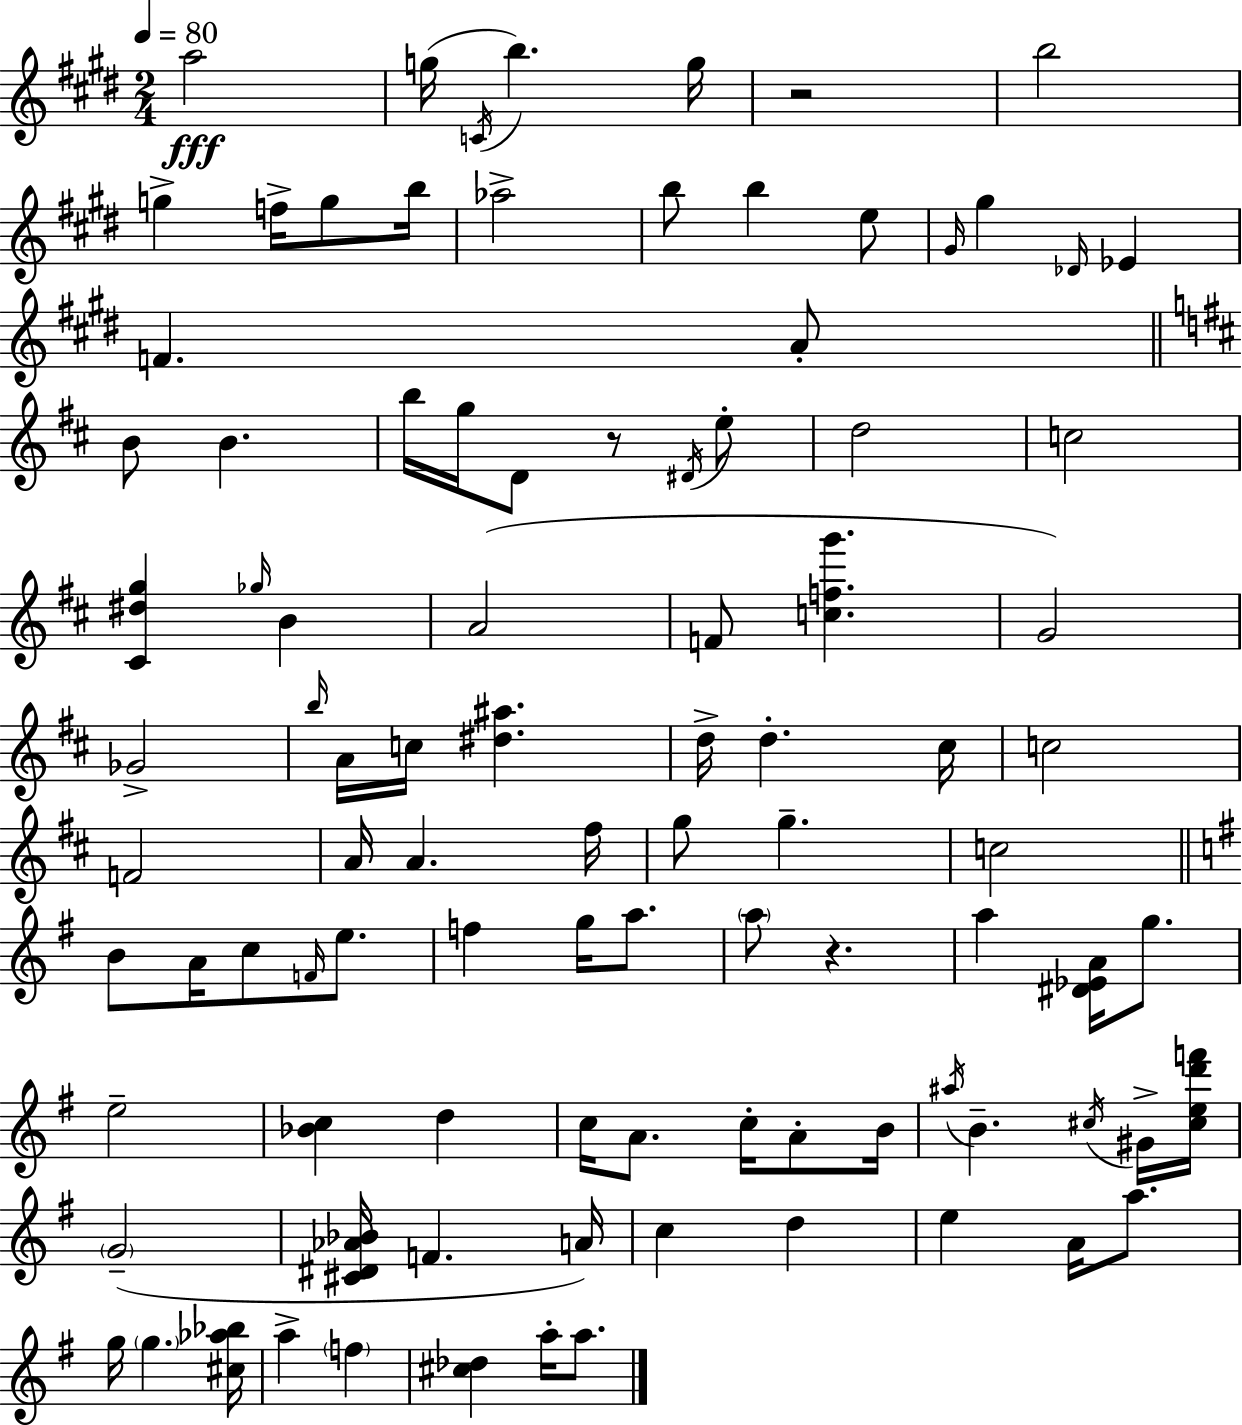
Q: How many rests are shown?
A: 3